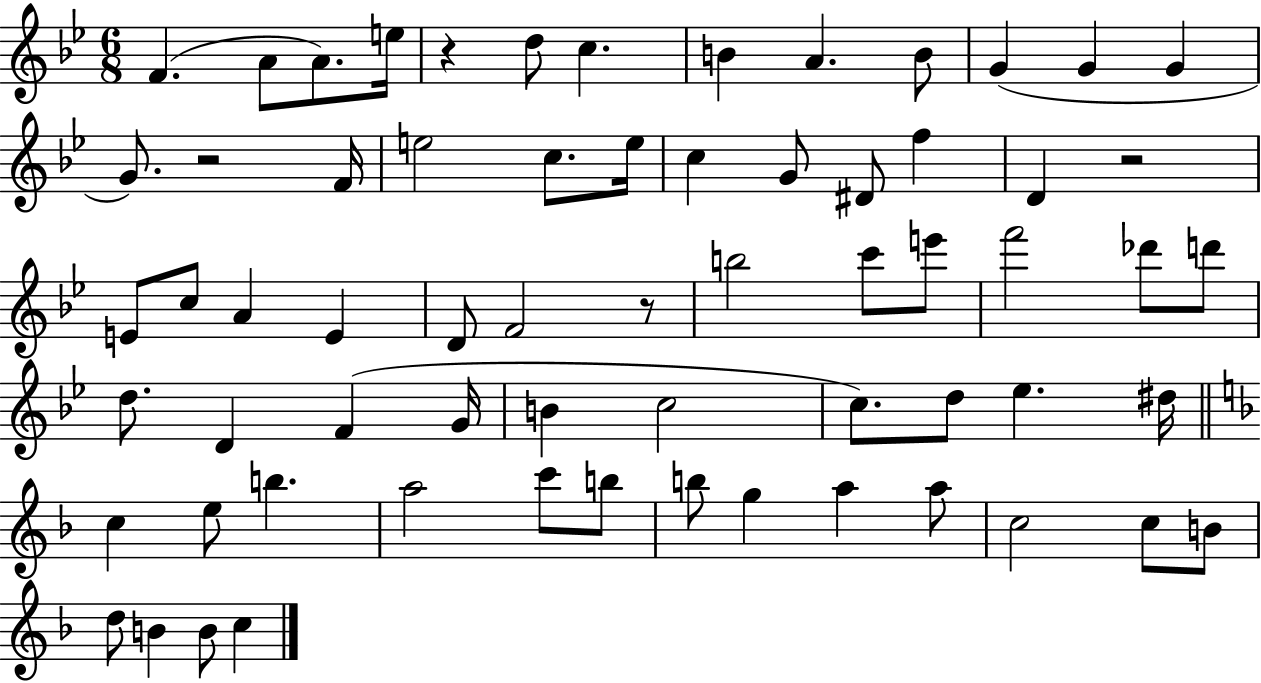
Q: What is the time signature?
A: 6/8